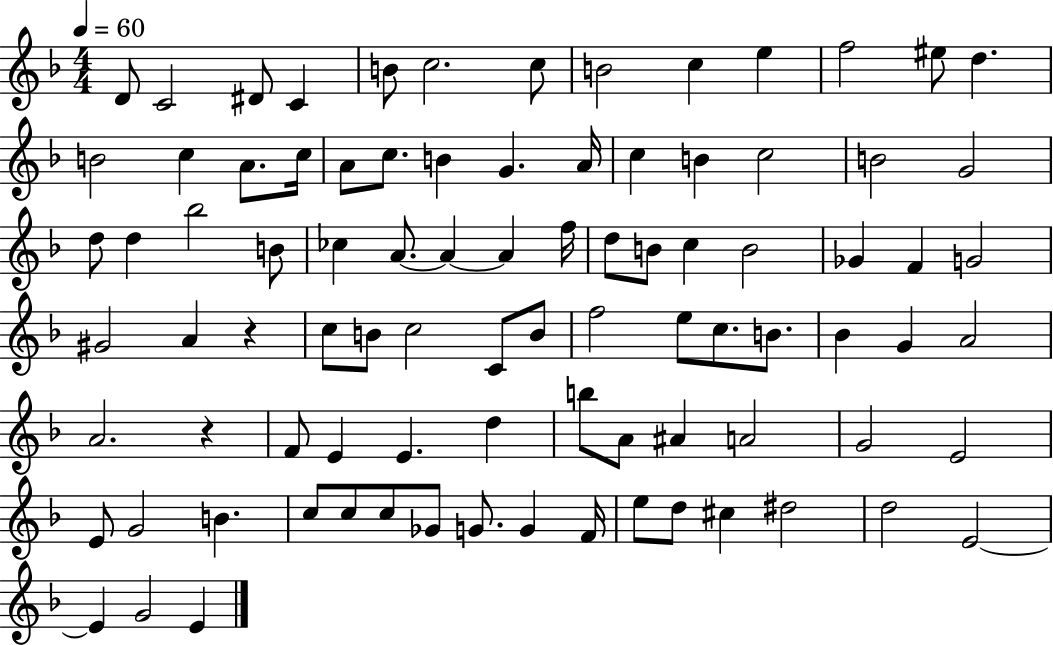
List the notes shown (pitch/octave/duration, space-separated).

D4/e C4/h D#4/e C4/q B4/e C5/h. C5/e B4/h C5/q E5/q F5/h E#5/e D5/q. B4/h C5/q A4/e. C5/s A4/e C5/e. B4/q G4/q. A4/s C5/q B4/q C5/h B4/h G4/h D5/e D5/q Bb5/h B4/e Cb5/q A4/e. A4/q A4/q F5/s D5/e B4/e C5/q B4/h Gb4/q F4/q G4/h G#4/h A4/q R/q C5/e B4/e C5/h C4/e B4/e F5/h E5/e C5/e. B4/e. Bb4/q G4/q A4/h A4/h. R/q F4/e E4/q E4/q. D5/q B5/e A4/e A#4/q A4/h G4/h E4/h E4/e G4/h B4/q. C5/e C5/e C5/e Gb4/e G4/e. G4/q F4/s E5/e D5/e C#5/q D#5/h D5/h E4/h E4/q G4/h E4/q